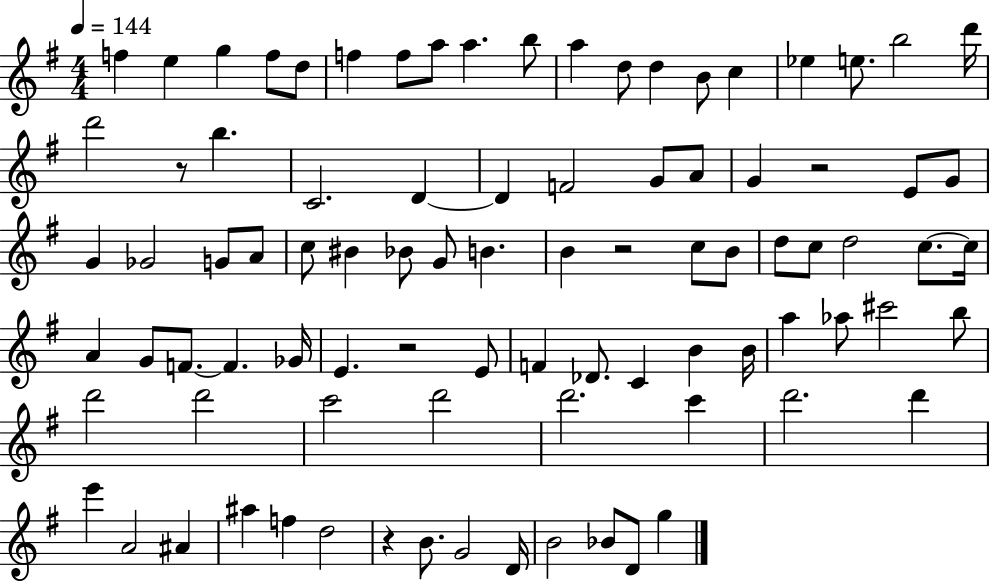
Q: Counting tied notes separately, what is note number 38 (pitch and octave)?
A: G4